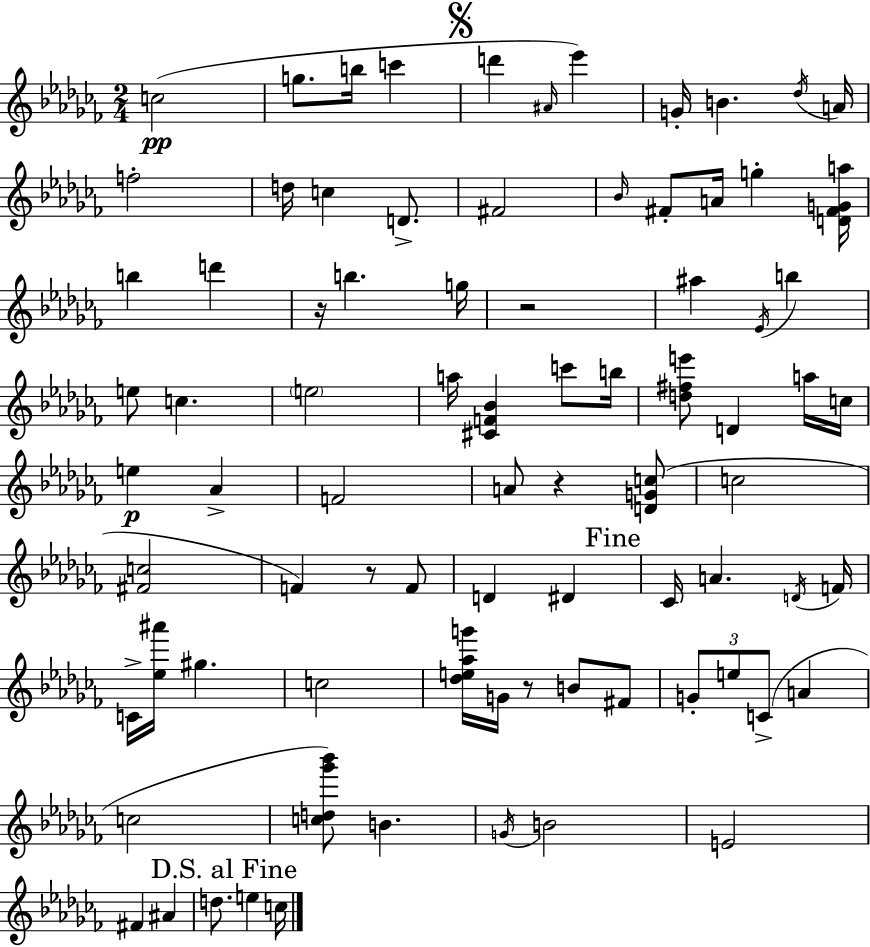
{
  \clef treble
  \numericTimeSignature
  \time 2/4
  \key aes \minor
  c''2(\pp | g''8. b''16 c'''4 | \mark \markup { \musicglyph "scripts.segno" } d'''4 \grace { ais'16 }) ees'''4 | g'16-. b'4. \acciaccatura { des''16 } a'16 | \break f''2-. | d''16 c''4 d'8.-> | fis'2 | \grace { bes'16 } fis'8-. a'16 g''4-. <d' fis' g' a''>16 | \break b''4 d'''4 | r16 b''4. g''16 | r2 | ais''4 \acciaccatura { ees'16 } b''4 | \break e''8 c''4. | \parenthesize e''2 | a''16 <cis' f' bes'>4 c'''8 b''16 | <d'' fis'' e'''>8 d'4 a''16 c''16 | \break e''4\p aes'4-> | f'2 | a'8 r4 <d' g' c''>8( | c''2 | \break <fis' c''>2 | f'4) r8 f'8 | d'4 dis'4 | \once \override Score.RehearsalMark.break-visibility = #begin-of-line-invisible \once \override Score.RehearsalMark.self-alignment-X = #RIGHT \mark "Fine" ces'16 a'4. \acciaccatura { d'16 } f'16 | \break c'16-> <ees'' ais'''>16 gis''4. | c''2 | <des'' e'' aes'' g'''>16 g'16 r8 b'8 fis'8 | \tuplet 3/2 { g'8-. e''8 c'8->( } a'4 | \break c''2 | <c'' d'' ges''' bes'''>8) b'4. | \acciaccatura { g'16 } b'2 | e'2 | \break fis'4 ais'4 | d''8. e''4 c''16 | \once \override Score.RehearsalMark.break-visibility = #begin-of-line-invisible \once \override Score.RehearsalMark.self-alignment-X = #RIGHT \mark "D.S. al Fine" \bar "|."
}